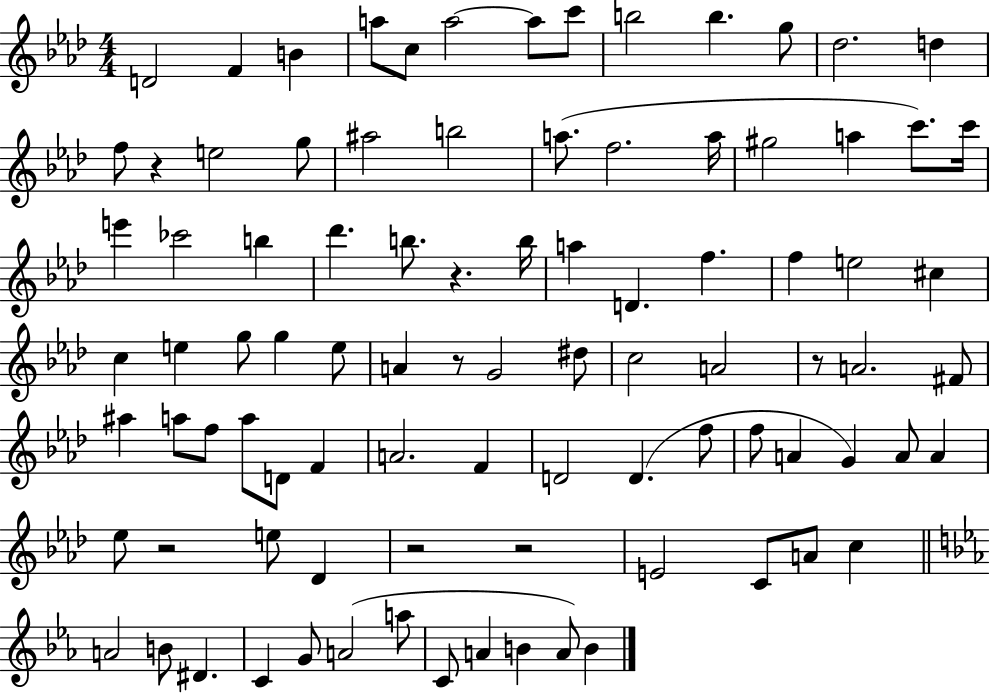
X:1
T:
M:4/4
L:1/8
K:Ab
=D4 F2 =B2 | =a c =a4- =a c' | =b4 =b3 g | d6 =d2 |
f z2 =e4 g | ^a4 =b4 | (=a3/2 f6 =a/2 | ^g4 =a2 c'3/2) c'/2 |
=e'2 _c'4 =b2 | d'3 =b3/2 z3 =b/2 | =a2 =D3 f3 | f2 =e4 ^c2 |
c2 =e2 g g2 =e | =A2 z G4 ^d | c4 =A4 | z =A6 ^F |
^a2 =a f =a =D F2 | =A6 F2 | =D4 (=D3 f | f =A2 G2) =A =A2 |
e z4 =e D2 | z4 z4 | =E4 C =A c2 ||
K:Cm
=A4 =B ^D3 | C2 G (=A4 =a | C =A2 =B2 =A) =B2 |]